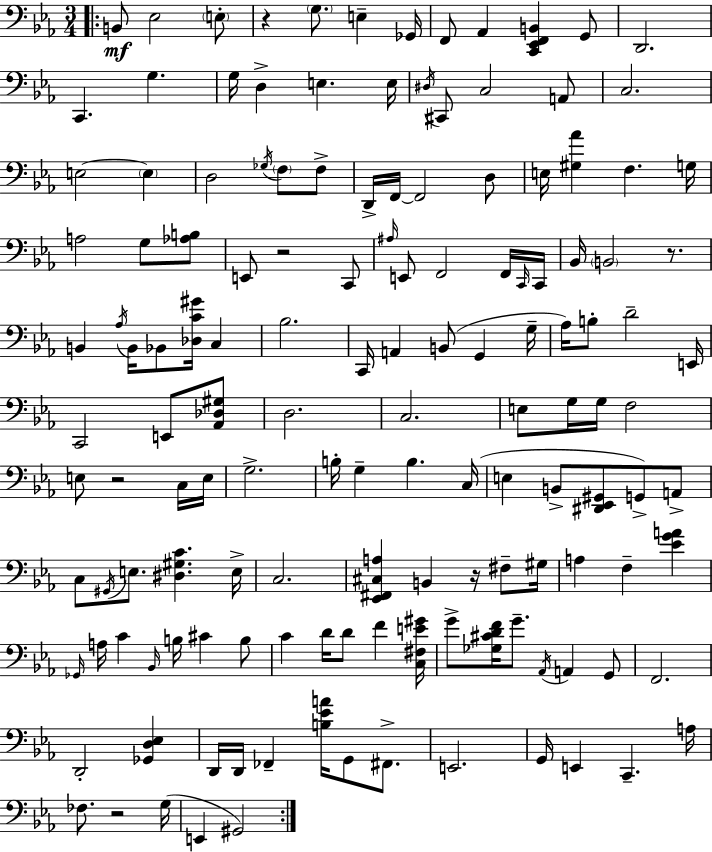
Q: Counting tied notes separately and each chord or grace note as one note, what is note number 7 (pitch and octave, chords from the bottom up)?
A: F2